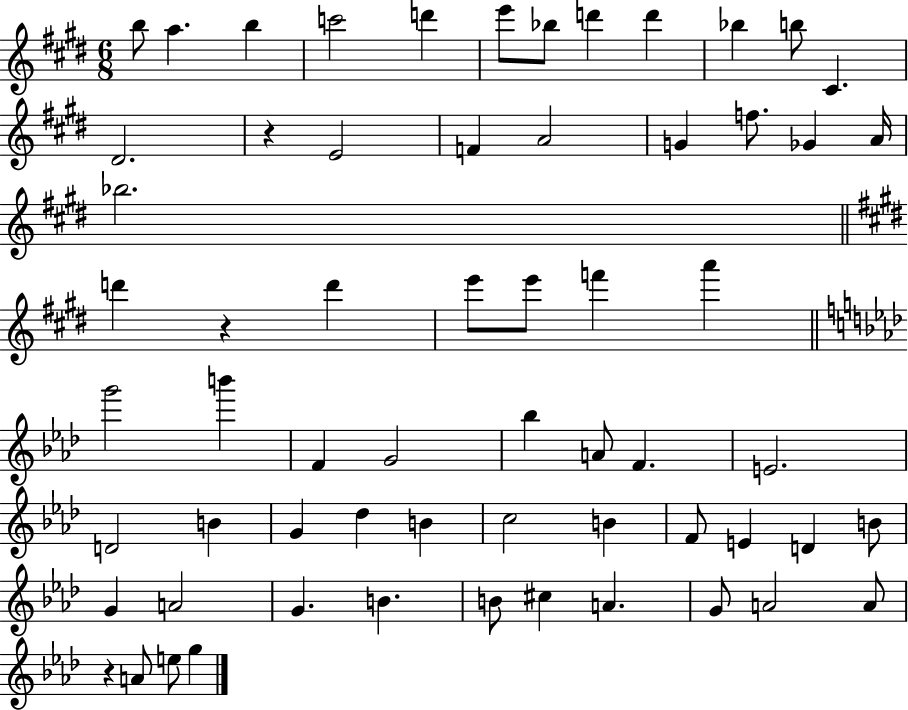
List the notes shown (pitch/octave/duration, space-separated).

B5/e A5/q. B5/q C6/h D6/q E6/e Bb5/e D6/q D6/q Bb5/q B5/e C#4/q. D#4/h. R/q E4/h F4/q A4/h G4/q F5/e. Gb4/q A4/s Bb5/h. D6/q R/q D6/q E6/e E6/e F6/q A6/q G6/h B6/q F4/q G4/h Bb5/q A4/e F4/q. E4/h. D4/h B4/q G4/q Db5/q B4/q C5/h B4/q F4/e E4/q D4/q B4/e G4/q A4/h G4/q. B4/q. B4/e C#5/q A4/q. G4/e A4/h A4/e R/q A4/e E5/e G5/q